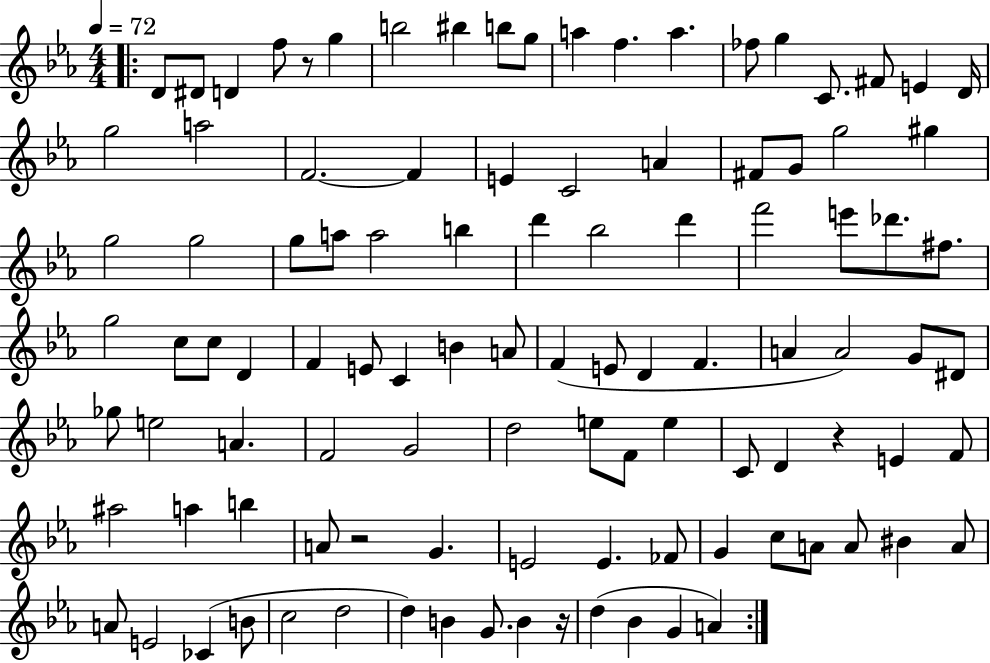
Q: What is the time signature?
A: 4/4